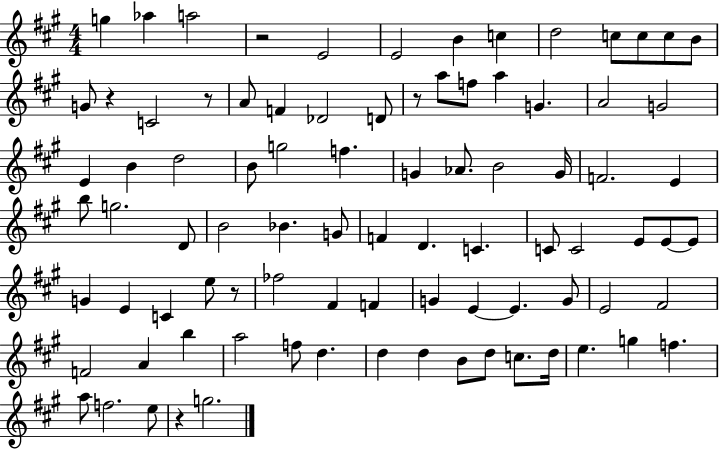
X:1
T:
M:4/4
L:1/8
K:A
=g2 _a2 =a4 | z4 E4 | E4 B2 =c2 | d4 =c =c =c B |
=G z2 =C4 z | A =F2 _D4 =D | z a =f a2 =G3 | A4 =G4 |
E2 B2 d4 | B =g4 =f3 | =G2 _A3/2 B4 =G/2 | =F6 E2 |
b =g6 D | B4 _B3 =G | =F2 D3 =C3 | =C =C4 E E- E |
=G2 E2 =C2 e z | _f4 ^F2 =F2 | =G2 E2- E3 =G | E4 F4 |
=F4 A2 b2 | a4 =f d3 | d2 d2 B d =c3/2 d/2 | e3 =g2 =f3 |
a =f6 e | z2 =g6 |]